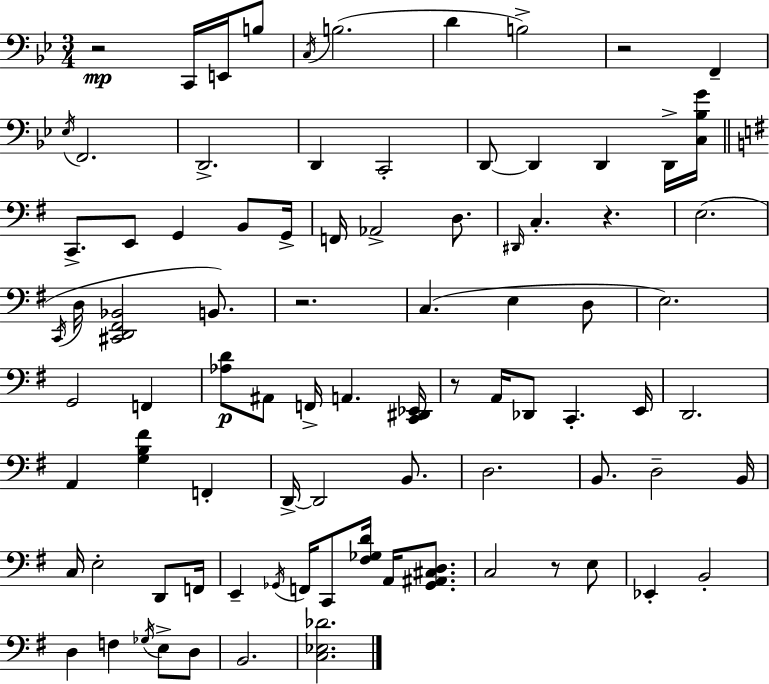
R/h C2/s E2/s B3/e {C3/s} B3/h. D4/q B3/h R/h F2/q {Eb3/s} F2/h. D2/h. D2/q C2/h D2/e D2/q D2/q D2/s [C3,Bb3,G4]/s C2/e. E2/e G2/q B2/e G2/s F2/s Ab2/h D3/e. {D#2/s} C3/q. R/q. E3/h. {C2/s} D3/s [C#2,D2,F#2,Bb2]/h B2/e. R/h. C3/q. E3/q D3/e E3/h. G2/h F2/q [Ab3,D4]/e A#2/e F2/s A2/q. [C2,D#2,Eb2]/s R/e A2/s Db2/e C2/q. E2/s D2/h. A2/q [G3,B3,F#4]/q F2/q D2/s D2/h B2/e. D3/h. B2/e. D3/h B2/s C3/s E3/h D2/e F2/s E2/q {Gb2/s} F2/s C2/e [F#3,Gb3,D4]/s A2/s [Gb2,A#2,C#3,D3]/e. C3/h R/e E3/e Eb2/q B2/h D3/q F3/q {Gb3/s} E3/e D3/e B2/h. [C3,Eb3,Db4]/h.